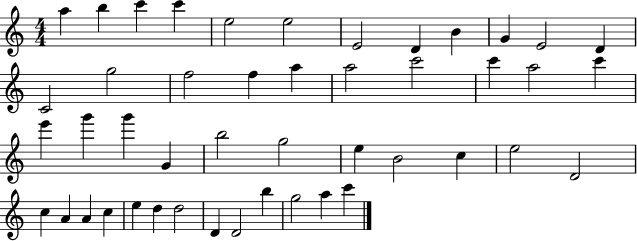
{
  \clef treble
  \numericTimeSignature
  \time 4/4
  \key c \major
  a''4 b''4 c'''4 c'''4 | e''2 e''2 | e'2 d'4 b'4 | g'4 e'2 d'4 | \break c'2 g''2 | f''2 f''4 a''4 | a''2 c'''2 | c'''4 a''2 c'''4 | \break e'''4 g'''4 g'''4 g'4 | b''2 g''2 | e''4 b'2 c''4 | e''2 d'2 | \break c''4 a'4 a'4 c''4 | e''4 d''4 d''2 | d'4 d'2 b''4 | g''2 a''4 c'''4 | \break \bar "|."
}